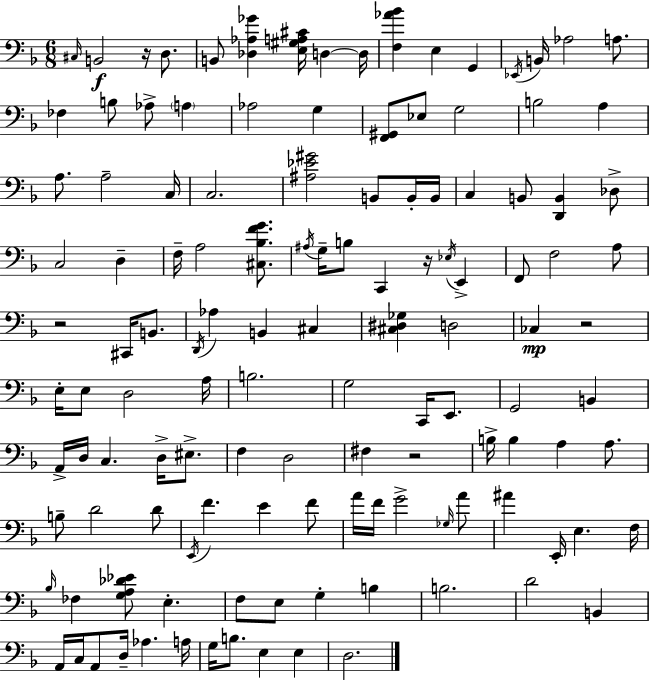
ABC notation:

X:1
T:
M:6/8
L:1/8
K:F clef=bass
{^C,/2} !f!=B,,4 z/2 D,3/2 | =B,, [_D,_A,_G]2 [E,^G,=A,^C]/2 =D,2- =D,/2 | [F,_AB]2 E,2 G,,2 | {/_E,,/2} =B,,/2 _A,4 =A,3/2 |
_F,2 =B, !accent!_A, =A,2 | _A,4 G,2 | [F,,^G,,] _E, =G,4 | =B,4 A,2 |
A,3/2 !tenuto!A,4 C,/2 | C,6 | [^A,_E^G]4 =B,, .=B,,/2 =B,,/2 | C,2 =B,, [D,,=B,,]2 !accent!_D, |
C,4 !tenuto!D,2 | !tenuto!F,/2 A,4 [^C,B,FG]3/2 | {/^A,/2} !tenuto!G,/2 =B, C,,2 z/2 {/_E,/2} !accent!=E,,2 | F,, F,4 A, |
z4 ^C,,/2 =B,,3/2 | {/D,,/2} _A,2 =B,,2 ^C,2 | [^C,^D,_G,]2 =D,4 | !mp!_C,2 z4 |
.E,/2 E, D,4 A,/2 | =B,6 | G,4 C,,/2 E,,3/2 | G,,4 =B,,2 |
!accent!A,,/2 D,/2 C,3 !accent!D,/2 !accent!^E,3/2 | F,2 D,4 | ^F,2 z4 | !accent!=B,/2 =B,2 A,2 A,3/2 |
!tenuto!=B, D4 D | {/E,,/2} F3 E2 F | A/2 F/2 !accent!G4 {_G,/2} A | ^A2 .E,,/2 E,3 F,/2 |
{B,/2} _F,2 [G,A,_D_E] .=E,3 | F, E, .G,2 =B,2 | =B,6 | D4 =B,,2 |
A,,/2 C,/2 A,, !tenuto!D,/2 _A,3 =A,/2 | G,/2 =B,3/2 E,2 E,2 | D,6 |]